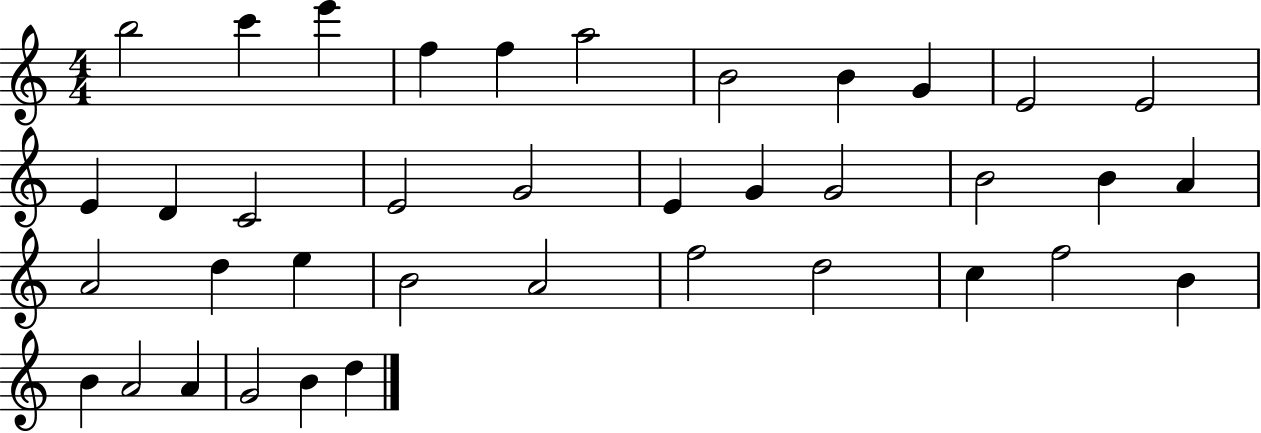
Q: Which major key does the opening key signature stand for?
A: C major